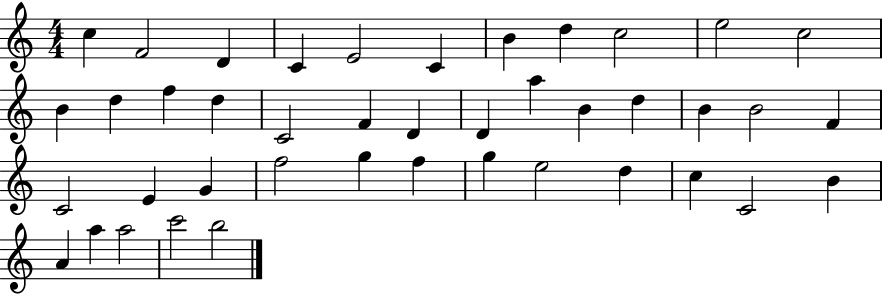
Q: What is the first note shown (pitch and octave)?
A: C5